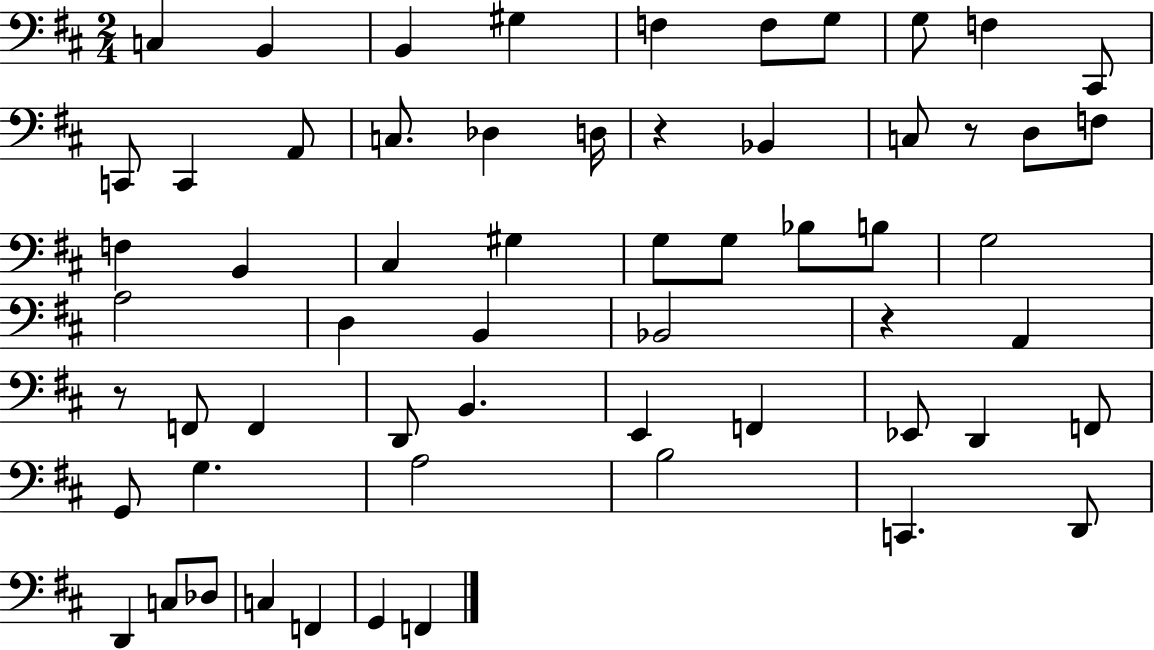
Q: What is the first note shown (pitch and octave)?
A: C3